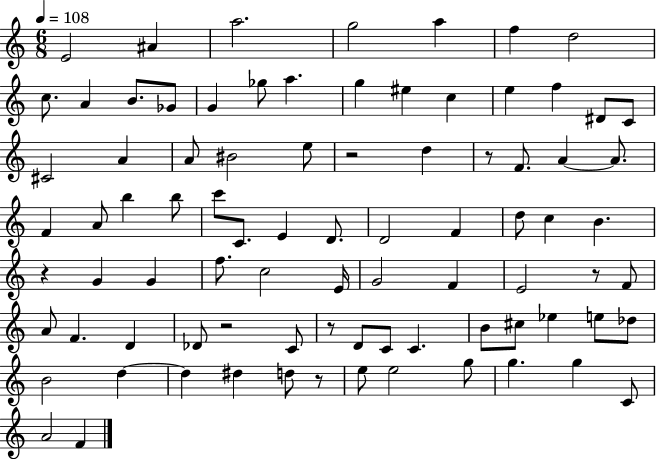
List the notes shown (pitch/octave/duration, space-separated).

E4/h A#4/q A5/h. G5/h A5/q F5/q D5/h C5/e. A4/q B4/e. Gb4/e G4/q Gb5/e A5/q. G5/q E#5/q C5/q E5/q F5/q D#4/e C4/e C#4/h A4/q A4/e B#4/h E5/e R/h D5/q R/e F4/e. A4/q A4/e. F4/q A4/e B5/q B5/e C6/e C4/e. E4/q D4/e. D4/h F4/q D5/e C5/q B4/q. R/q G4/q G4/q F5/e. C5/h E4/s G4/h F4/q E4/h R/e F4/e A4/e F4/q. D4/q Db4/e R/h C4/e R/e D4/e C4/e C4/q. B4/e C#5/e Eb5/q E5/e Db5/e B4/h D5/q D5/q D#5/q D5/e R/e E5/e E5/h G5/e G5/q. G5/q C4/e A4/h F4/q